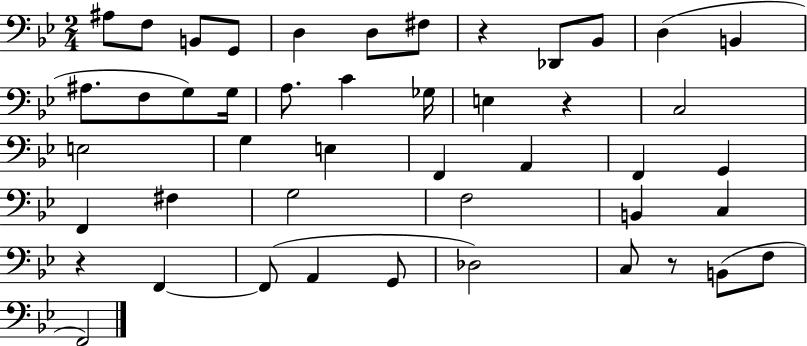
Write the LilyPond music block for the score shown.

{
  \clef bass
  \numericTimeSignature
  \time 2/4
  \key bes \major
  ais8 f8 b,8 g,8 | d4 d8 fis8 | r4 des,8 bes,8 | d4( b,4 | \break ais8. f8 g8) g16 | a8. c'4 ges16 | e4 r4 | c2 | \break e2 | g4 e4 | f,4 a,4 | f,4 g,4 | \break f,4 fis4 | g2 | f2 | b,4 c4 | \break r4 f,4~ | f,8( a,4 g,8 | des2) | c8 r8 b,8( f8 | \break f,2) | \bar "|."
}